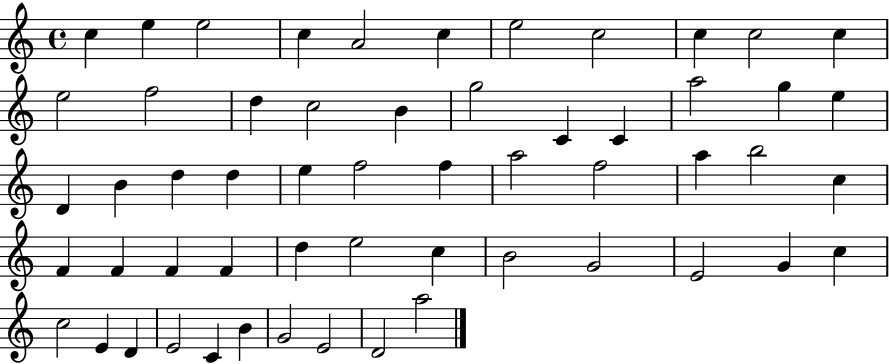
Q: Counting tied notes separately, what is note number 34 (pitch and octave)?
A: C5